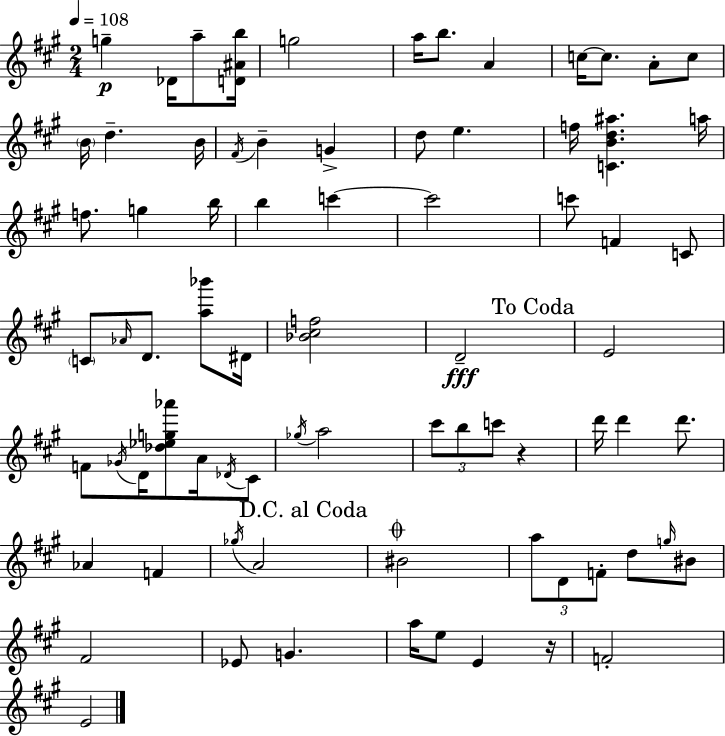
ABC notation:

X:1
T:
M:2/4
L:1/8
Q:1/4=108
K:A
!p!!tenuto!=g2 _D/2 !tenuto!a [=D^Ab]/2 | =g4 | a/2 b3/2 A2 | =c/2- =c3/2 .A =c |
B/2 !tenuto!d3 B/2 | {/F/2} !tenuto!B2 !accent!=G2 | d e3 | =f/2 [=CBd^a]3 =a/2 |
=f3/2 =g2 b/2 | b2 =c'2- | =c'4 | =c' =F2 =C |
=C {_A/2} D3/2 [=a_b'] ^D/2 | [_Bc=f]4 | !fff!!tenuto!D4 "^To Coda"| E4 |
=F {/_G/2} D/2 [_d_e=g_a'] =A/2 {/_D/2} C | {/_g/2} a4 | (3c' b =c' z2 | d'/2 d'2 d'3/2 |
_A2 =F2 | {/_g/2} A4 "^D.C. al Coda"| !coda!^B4 | (3a D .=F d {=g/2} ^B |
F4 | _E =G3 | a/2 e E2 z/2 | .=F4 |
E4 |]